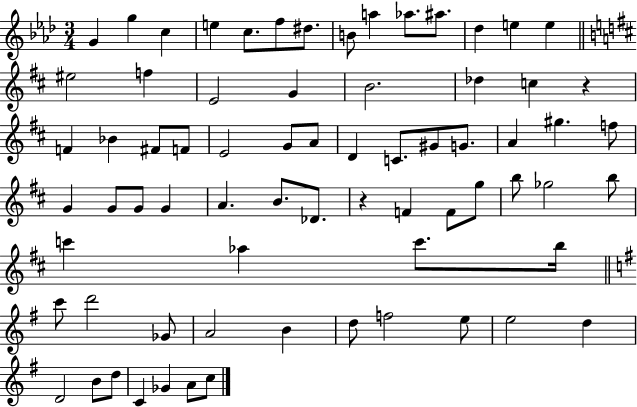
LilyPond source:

{
  \clef treble
  \numericTimeSignature
  \time 3/4
  \key aes \major
  g'4 g''4 c''4 | e''4 c''8. f''8 dis''8. | b'8 a''4 aes''8. ais''8. | des''4 e''4 e''4 | \break \bar "||" \break \key d \major eis''2 f''4 | e'2 g'4 | b'2. | des''4 c''4 r4 | \break f'4 bes'4 fis'8 f'8 | e'2 g'8 a'8 | d'4 c'8. gis'8 g'8. | a'4 gis''4. f''8 | \break g'4 g'8 g'8 g'4 | a'4. b'8. des'8. | r4 f'4 f'8 g''8 | b''8 ges''2 b''8 | \break c'''4 aes''4 c'''8. b''16 | \bar "||" \break \key e \minor c'''8 d'''2 ges'8 | a'2 b'4 | d''8 f''2 e''8 | e''2 d''4 | \break d'2 b'8 d''8 | c'4 ges'4 a'8 c''8 | \bar "|."
}